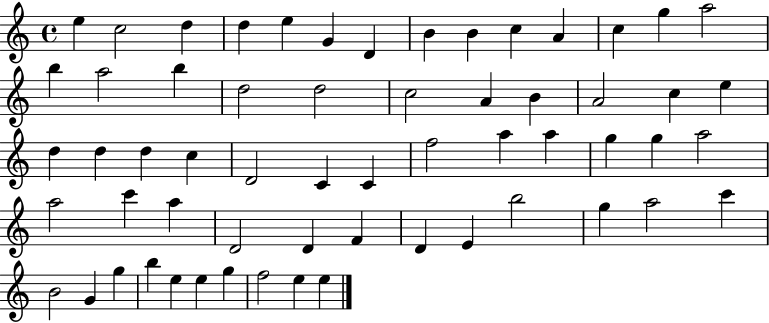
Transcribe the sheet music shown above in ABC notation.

X:1
T:
M:C
L:1/8
K:C
e2 c4 d2 | d2 e2 G2 D2 | B2 B2 c2 A2 | c2 g2 a4 |
b2 a4 b2 | d4 d4 | c4 A2 B2 | A4 c2 e2 |
d2 d2 d2 c2 | D4 C2 C2 | f4 a2 a2 | g2 g2 a4 |
a4 c'2 a2 | D4 D2 F2 | D2 E2 b4 | g2 a4 c'2 |
B4 G2 g2 | b2 e2 e2 g2 | f4 e2 e2 |]